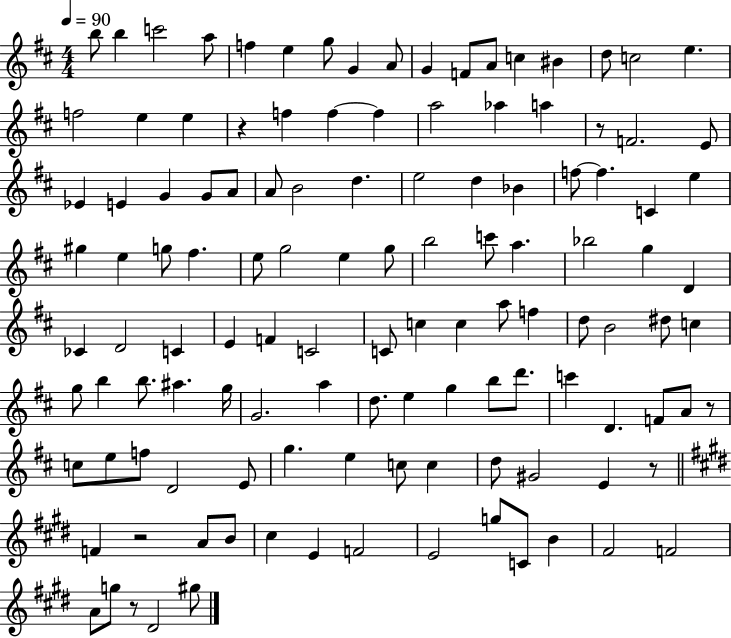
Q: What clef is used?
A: treble